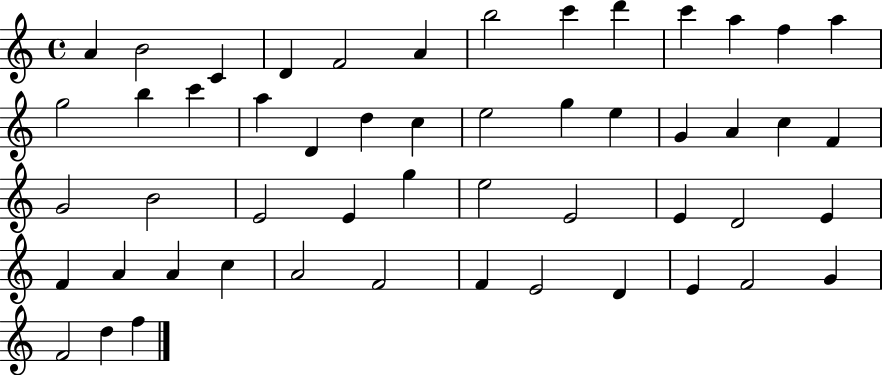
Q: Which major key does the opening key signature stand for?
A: C major